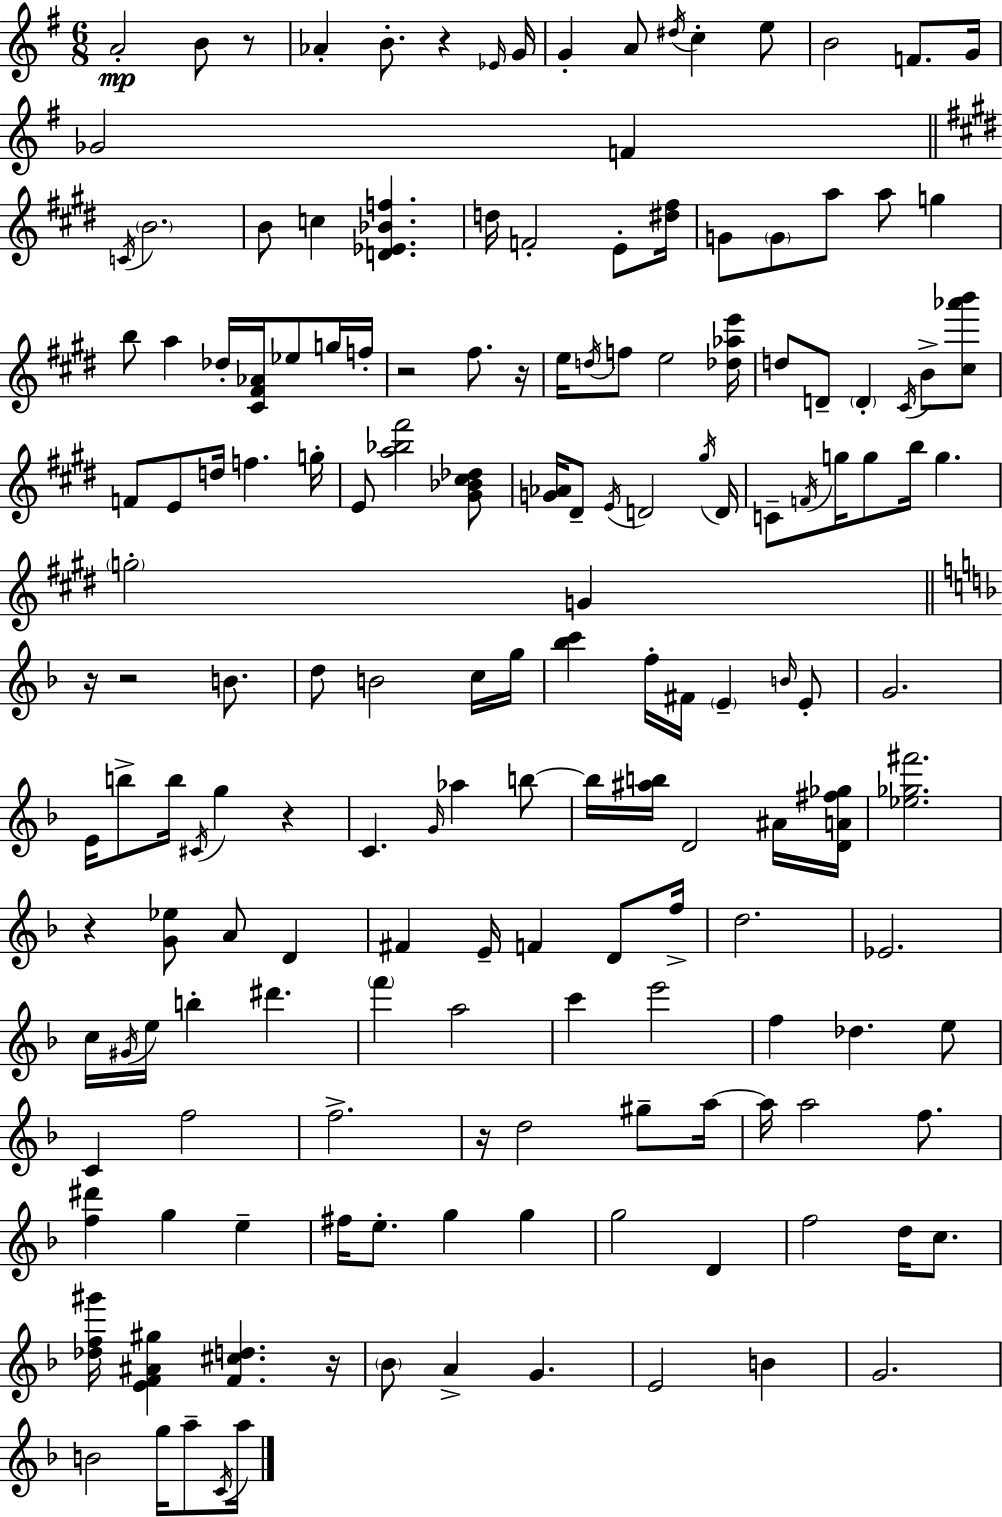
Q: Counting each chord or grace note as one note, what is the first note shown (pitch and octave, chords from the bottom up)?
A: A4